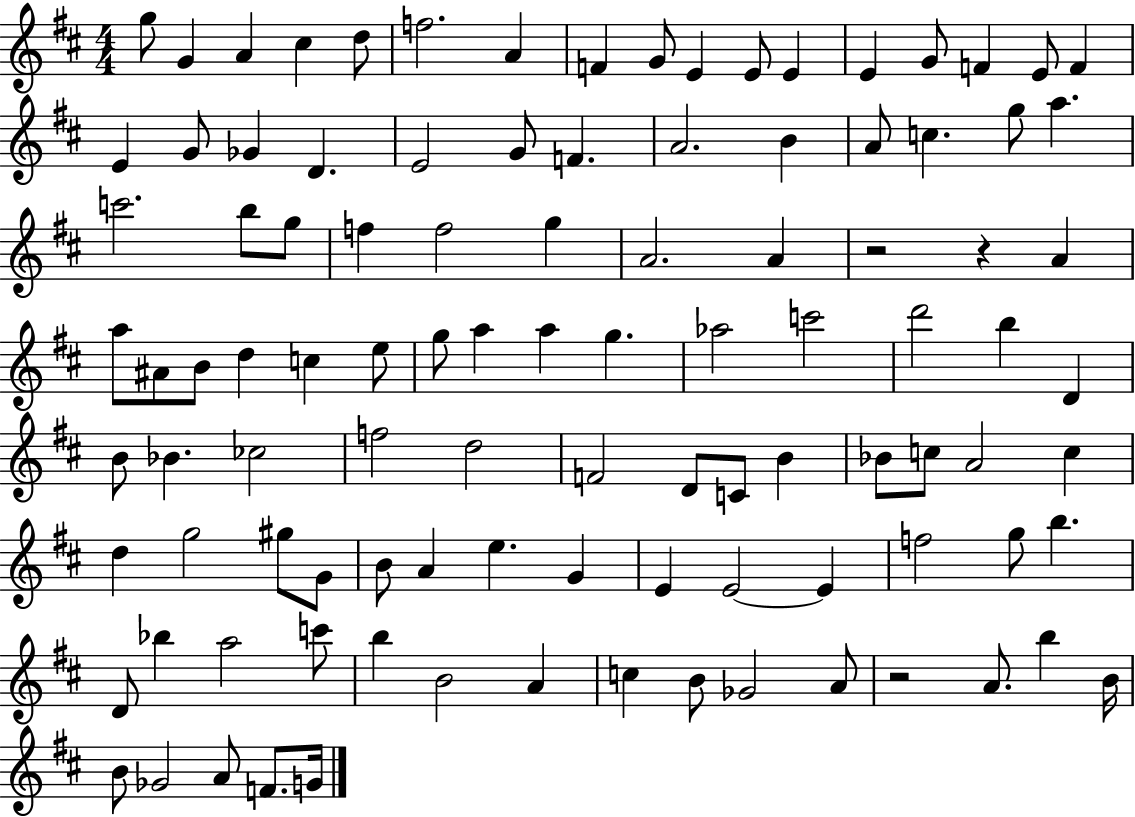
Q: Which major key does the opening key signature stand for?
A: D major